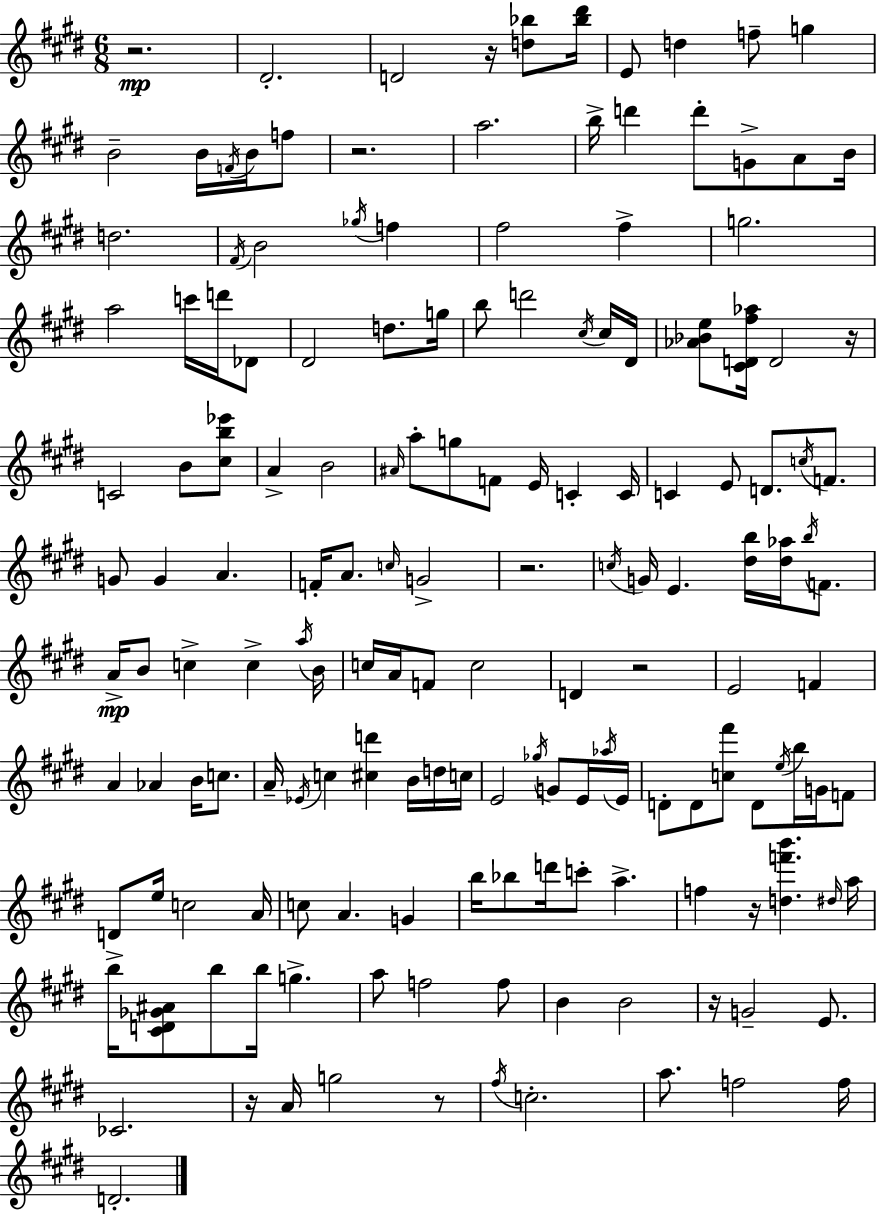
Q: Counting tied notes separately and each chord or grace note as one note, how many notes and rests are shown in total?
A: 159